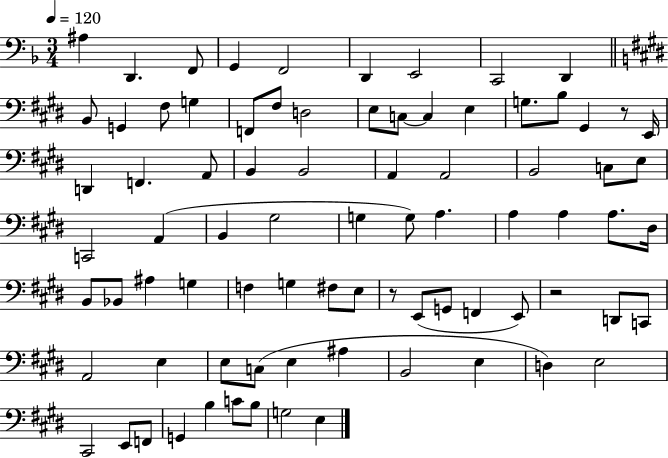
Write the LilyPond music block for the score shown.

{
  \clef bass
  \numericTimeSignature
  \time 3/4
  \key f \major
  \tempo 4 = 120
  ais4 d,4. f,8 | g,4 f,2 | d,4 e,2 | c,2 d,4 | \break \bar "||" \break \key e \major b,8 g,4 fis8 g4 | f,8 fis8 d2 | e8 c8~ c4 e4 | g8. b8 gis,4 r8 e,16 | \break d,4 f,4. a,8 | b,4 b,2 | a,4 a,2 | b,2 c8 e8 | \break c,2 a,4( | b,4 gis2 | g4 g8) a4. | a4 a4 a8. dis16 | \break b,8 bes,8 ais4 g4 | f4 g4 fis8 e8 | r8 e,8( g,8 f,4 e,8) | r2 d,8 c,8 | \break a,2 e4 | e8 c8( e4 ais4 | b,2 e4 | d4) e2 | \break cis,2 e,8 f,8 | g,4 b4 c'8 b8 | g2 e4 | \bar "|."
}